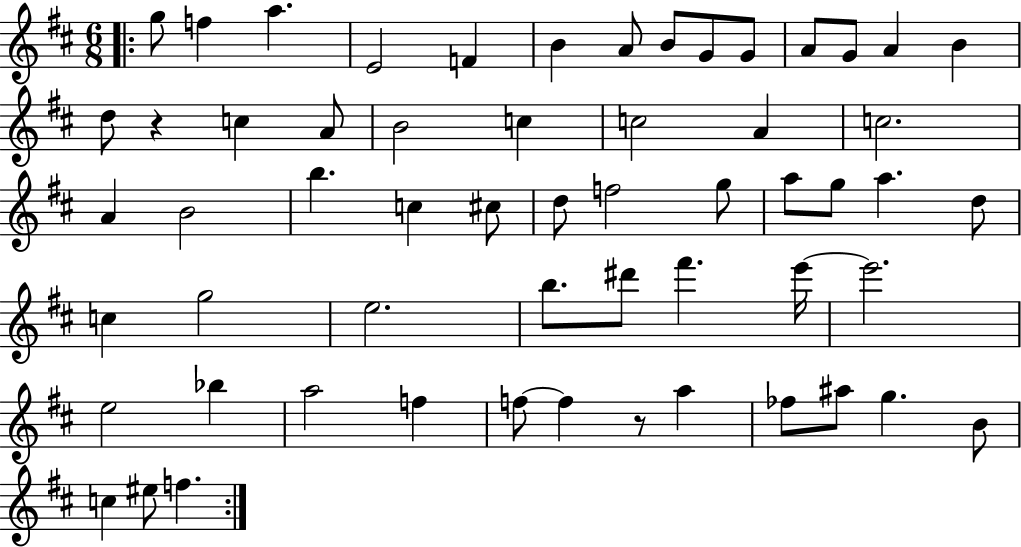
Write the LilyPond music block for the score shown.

{
  \clef treble
  \numericTimeSignature
  \time 6/8
  \key d \major
  \repeat volta 2 { \bar ".|:" g''8 f''4 a''4. | e'2 f'4 | b'4 a'8 b'8 g'8 g'8 | a'8 g'8 a'4 b'4 | \break d''8 r4 c''4 a'8 | b'2 c''4 | c''2 a'4 | c''2. | \break a'4 b'2 | b''4. c''4 cis''8 | d''8 f''2 g''8 | a''8 g''8 a''4. d''8 | \break c''4 g''2 | e''2. | b''8. dis'''8 fis'''4. e'''16~ | e'''2. | \break e''2 bes''4 | a''2 f''4 | f''8~ f''4 r8 a''4 | fes''8 ais''8 g''4. b'8 | \break c''4 eis''8 f''4. | }
}